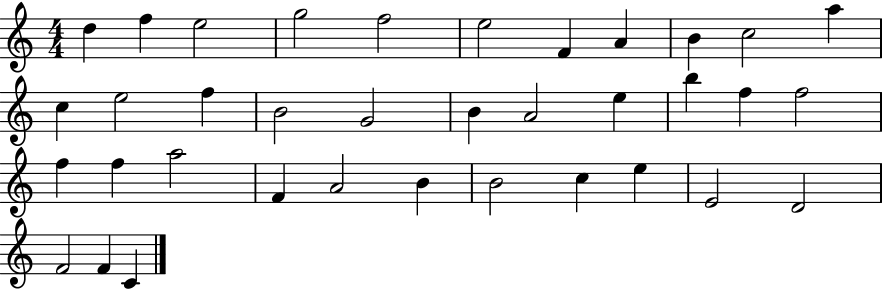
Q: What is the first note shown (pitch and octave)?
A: D5